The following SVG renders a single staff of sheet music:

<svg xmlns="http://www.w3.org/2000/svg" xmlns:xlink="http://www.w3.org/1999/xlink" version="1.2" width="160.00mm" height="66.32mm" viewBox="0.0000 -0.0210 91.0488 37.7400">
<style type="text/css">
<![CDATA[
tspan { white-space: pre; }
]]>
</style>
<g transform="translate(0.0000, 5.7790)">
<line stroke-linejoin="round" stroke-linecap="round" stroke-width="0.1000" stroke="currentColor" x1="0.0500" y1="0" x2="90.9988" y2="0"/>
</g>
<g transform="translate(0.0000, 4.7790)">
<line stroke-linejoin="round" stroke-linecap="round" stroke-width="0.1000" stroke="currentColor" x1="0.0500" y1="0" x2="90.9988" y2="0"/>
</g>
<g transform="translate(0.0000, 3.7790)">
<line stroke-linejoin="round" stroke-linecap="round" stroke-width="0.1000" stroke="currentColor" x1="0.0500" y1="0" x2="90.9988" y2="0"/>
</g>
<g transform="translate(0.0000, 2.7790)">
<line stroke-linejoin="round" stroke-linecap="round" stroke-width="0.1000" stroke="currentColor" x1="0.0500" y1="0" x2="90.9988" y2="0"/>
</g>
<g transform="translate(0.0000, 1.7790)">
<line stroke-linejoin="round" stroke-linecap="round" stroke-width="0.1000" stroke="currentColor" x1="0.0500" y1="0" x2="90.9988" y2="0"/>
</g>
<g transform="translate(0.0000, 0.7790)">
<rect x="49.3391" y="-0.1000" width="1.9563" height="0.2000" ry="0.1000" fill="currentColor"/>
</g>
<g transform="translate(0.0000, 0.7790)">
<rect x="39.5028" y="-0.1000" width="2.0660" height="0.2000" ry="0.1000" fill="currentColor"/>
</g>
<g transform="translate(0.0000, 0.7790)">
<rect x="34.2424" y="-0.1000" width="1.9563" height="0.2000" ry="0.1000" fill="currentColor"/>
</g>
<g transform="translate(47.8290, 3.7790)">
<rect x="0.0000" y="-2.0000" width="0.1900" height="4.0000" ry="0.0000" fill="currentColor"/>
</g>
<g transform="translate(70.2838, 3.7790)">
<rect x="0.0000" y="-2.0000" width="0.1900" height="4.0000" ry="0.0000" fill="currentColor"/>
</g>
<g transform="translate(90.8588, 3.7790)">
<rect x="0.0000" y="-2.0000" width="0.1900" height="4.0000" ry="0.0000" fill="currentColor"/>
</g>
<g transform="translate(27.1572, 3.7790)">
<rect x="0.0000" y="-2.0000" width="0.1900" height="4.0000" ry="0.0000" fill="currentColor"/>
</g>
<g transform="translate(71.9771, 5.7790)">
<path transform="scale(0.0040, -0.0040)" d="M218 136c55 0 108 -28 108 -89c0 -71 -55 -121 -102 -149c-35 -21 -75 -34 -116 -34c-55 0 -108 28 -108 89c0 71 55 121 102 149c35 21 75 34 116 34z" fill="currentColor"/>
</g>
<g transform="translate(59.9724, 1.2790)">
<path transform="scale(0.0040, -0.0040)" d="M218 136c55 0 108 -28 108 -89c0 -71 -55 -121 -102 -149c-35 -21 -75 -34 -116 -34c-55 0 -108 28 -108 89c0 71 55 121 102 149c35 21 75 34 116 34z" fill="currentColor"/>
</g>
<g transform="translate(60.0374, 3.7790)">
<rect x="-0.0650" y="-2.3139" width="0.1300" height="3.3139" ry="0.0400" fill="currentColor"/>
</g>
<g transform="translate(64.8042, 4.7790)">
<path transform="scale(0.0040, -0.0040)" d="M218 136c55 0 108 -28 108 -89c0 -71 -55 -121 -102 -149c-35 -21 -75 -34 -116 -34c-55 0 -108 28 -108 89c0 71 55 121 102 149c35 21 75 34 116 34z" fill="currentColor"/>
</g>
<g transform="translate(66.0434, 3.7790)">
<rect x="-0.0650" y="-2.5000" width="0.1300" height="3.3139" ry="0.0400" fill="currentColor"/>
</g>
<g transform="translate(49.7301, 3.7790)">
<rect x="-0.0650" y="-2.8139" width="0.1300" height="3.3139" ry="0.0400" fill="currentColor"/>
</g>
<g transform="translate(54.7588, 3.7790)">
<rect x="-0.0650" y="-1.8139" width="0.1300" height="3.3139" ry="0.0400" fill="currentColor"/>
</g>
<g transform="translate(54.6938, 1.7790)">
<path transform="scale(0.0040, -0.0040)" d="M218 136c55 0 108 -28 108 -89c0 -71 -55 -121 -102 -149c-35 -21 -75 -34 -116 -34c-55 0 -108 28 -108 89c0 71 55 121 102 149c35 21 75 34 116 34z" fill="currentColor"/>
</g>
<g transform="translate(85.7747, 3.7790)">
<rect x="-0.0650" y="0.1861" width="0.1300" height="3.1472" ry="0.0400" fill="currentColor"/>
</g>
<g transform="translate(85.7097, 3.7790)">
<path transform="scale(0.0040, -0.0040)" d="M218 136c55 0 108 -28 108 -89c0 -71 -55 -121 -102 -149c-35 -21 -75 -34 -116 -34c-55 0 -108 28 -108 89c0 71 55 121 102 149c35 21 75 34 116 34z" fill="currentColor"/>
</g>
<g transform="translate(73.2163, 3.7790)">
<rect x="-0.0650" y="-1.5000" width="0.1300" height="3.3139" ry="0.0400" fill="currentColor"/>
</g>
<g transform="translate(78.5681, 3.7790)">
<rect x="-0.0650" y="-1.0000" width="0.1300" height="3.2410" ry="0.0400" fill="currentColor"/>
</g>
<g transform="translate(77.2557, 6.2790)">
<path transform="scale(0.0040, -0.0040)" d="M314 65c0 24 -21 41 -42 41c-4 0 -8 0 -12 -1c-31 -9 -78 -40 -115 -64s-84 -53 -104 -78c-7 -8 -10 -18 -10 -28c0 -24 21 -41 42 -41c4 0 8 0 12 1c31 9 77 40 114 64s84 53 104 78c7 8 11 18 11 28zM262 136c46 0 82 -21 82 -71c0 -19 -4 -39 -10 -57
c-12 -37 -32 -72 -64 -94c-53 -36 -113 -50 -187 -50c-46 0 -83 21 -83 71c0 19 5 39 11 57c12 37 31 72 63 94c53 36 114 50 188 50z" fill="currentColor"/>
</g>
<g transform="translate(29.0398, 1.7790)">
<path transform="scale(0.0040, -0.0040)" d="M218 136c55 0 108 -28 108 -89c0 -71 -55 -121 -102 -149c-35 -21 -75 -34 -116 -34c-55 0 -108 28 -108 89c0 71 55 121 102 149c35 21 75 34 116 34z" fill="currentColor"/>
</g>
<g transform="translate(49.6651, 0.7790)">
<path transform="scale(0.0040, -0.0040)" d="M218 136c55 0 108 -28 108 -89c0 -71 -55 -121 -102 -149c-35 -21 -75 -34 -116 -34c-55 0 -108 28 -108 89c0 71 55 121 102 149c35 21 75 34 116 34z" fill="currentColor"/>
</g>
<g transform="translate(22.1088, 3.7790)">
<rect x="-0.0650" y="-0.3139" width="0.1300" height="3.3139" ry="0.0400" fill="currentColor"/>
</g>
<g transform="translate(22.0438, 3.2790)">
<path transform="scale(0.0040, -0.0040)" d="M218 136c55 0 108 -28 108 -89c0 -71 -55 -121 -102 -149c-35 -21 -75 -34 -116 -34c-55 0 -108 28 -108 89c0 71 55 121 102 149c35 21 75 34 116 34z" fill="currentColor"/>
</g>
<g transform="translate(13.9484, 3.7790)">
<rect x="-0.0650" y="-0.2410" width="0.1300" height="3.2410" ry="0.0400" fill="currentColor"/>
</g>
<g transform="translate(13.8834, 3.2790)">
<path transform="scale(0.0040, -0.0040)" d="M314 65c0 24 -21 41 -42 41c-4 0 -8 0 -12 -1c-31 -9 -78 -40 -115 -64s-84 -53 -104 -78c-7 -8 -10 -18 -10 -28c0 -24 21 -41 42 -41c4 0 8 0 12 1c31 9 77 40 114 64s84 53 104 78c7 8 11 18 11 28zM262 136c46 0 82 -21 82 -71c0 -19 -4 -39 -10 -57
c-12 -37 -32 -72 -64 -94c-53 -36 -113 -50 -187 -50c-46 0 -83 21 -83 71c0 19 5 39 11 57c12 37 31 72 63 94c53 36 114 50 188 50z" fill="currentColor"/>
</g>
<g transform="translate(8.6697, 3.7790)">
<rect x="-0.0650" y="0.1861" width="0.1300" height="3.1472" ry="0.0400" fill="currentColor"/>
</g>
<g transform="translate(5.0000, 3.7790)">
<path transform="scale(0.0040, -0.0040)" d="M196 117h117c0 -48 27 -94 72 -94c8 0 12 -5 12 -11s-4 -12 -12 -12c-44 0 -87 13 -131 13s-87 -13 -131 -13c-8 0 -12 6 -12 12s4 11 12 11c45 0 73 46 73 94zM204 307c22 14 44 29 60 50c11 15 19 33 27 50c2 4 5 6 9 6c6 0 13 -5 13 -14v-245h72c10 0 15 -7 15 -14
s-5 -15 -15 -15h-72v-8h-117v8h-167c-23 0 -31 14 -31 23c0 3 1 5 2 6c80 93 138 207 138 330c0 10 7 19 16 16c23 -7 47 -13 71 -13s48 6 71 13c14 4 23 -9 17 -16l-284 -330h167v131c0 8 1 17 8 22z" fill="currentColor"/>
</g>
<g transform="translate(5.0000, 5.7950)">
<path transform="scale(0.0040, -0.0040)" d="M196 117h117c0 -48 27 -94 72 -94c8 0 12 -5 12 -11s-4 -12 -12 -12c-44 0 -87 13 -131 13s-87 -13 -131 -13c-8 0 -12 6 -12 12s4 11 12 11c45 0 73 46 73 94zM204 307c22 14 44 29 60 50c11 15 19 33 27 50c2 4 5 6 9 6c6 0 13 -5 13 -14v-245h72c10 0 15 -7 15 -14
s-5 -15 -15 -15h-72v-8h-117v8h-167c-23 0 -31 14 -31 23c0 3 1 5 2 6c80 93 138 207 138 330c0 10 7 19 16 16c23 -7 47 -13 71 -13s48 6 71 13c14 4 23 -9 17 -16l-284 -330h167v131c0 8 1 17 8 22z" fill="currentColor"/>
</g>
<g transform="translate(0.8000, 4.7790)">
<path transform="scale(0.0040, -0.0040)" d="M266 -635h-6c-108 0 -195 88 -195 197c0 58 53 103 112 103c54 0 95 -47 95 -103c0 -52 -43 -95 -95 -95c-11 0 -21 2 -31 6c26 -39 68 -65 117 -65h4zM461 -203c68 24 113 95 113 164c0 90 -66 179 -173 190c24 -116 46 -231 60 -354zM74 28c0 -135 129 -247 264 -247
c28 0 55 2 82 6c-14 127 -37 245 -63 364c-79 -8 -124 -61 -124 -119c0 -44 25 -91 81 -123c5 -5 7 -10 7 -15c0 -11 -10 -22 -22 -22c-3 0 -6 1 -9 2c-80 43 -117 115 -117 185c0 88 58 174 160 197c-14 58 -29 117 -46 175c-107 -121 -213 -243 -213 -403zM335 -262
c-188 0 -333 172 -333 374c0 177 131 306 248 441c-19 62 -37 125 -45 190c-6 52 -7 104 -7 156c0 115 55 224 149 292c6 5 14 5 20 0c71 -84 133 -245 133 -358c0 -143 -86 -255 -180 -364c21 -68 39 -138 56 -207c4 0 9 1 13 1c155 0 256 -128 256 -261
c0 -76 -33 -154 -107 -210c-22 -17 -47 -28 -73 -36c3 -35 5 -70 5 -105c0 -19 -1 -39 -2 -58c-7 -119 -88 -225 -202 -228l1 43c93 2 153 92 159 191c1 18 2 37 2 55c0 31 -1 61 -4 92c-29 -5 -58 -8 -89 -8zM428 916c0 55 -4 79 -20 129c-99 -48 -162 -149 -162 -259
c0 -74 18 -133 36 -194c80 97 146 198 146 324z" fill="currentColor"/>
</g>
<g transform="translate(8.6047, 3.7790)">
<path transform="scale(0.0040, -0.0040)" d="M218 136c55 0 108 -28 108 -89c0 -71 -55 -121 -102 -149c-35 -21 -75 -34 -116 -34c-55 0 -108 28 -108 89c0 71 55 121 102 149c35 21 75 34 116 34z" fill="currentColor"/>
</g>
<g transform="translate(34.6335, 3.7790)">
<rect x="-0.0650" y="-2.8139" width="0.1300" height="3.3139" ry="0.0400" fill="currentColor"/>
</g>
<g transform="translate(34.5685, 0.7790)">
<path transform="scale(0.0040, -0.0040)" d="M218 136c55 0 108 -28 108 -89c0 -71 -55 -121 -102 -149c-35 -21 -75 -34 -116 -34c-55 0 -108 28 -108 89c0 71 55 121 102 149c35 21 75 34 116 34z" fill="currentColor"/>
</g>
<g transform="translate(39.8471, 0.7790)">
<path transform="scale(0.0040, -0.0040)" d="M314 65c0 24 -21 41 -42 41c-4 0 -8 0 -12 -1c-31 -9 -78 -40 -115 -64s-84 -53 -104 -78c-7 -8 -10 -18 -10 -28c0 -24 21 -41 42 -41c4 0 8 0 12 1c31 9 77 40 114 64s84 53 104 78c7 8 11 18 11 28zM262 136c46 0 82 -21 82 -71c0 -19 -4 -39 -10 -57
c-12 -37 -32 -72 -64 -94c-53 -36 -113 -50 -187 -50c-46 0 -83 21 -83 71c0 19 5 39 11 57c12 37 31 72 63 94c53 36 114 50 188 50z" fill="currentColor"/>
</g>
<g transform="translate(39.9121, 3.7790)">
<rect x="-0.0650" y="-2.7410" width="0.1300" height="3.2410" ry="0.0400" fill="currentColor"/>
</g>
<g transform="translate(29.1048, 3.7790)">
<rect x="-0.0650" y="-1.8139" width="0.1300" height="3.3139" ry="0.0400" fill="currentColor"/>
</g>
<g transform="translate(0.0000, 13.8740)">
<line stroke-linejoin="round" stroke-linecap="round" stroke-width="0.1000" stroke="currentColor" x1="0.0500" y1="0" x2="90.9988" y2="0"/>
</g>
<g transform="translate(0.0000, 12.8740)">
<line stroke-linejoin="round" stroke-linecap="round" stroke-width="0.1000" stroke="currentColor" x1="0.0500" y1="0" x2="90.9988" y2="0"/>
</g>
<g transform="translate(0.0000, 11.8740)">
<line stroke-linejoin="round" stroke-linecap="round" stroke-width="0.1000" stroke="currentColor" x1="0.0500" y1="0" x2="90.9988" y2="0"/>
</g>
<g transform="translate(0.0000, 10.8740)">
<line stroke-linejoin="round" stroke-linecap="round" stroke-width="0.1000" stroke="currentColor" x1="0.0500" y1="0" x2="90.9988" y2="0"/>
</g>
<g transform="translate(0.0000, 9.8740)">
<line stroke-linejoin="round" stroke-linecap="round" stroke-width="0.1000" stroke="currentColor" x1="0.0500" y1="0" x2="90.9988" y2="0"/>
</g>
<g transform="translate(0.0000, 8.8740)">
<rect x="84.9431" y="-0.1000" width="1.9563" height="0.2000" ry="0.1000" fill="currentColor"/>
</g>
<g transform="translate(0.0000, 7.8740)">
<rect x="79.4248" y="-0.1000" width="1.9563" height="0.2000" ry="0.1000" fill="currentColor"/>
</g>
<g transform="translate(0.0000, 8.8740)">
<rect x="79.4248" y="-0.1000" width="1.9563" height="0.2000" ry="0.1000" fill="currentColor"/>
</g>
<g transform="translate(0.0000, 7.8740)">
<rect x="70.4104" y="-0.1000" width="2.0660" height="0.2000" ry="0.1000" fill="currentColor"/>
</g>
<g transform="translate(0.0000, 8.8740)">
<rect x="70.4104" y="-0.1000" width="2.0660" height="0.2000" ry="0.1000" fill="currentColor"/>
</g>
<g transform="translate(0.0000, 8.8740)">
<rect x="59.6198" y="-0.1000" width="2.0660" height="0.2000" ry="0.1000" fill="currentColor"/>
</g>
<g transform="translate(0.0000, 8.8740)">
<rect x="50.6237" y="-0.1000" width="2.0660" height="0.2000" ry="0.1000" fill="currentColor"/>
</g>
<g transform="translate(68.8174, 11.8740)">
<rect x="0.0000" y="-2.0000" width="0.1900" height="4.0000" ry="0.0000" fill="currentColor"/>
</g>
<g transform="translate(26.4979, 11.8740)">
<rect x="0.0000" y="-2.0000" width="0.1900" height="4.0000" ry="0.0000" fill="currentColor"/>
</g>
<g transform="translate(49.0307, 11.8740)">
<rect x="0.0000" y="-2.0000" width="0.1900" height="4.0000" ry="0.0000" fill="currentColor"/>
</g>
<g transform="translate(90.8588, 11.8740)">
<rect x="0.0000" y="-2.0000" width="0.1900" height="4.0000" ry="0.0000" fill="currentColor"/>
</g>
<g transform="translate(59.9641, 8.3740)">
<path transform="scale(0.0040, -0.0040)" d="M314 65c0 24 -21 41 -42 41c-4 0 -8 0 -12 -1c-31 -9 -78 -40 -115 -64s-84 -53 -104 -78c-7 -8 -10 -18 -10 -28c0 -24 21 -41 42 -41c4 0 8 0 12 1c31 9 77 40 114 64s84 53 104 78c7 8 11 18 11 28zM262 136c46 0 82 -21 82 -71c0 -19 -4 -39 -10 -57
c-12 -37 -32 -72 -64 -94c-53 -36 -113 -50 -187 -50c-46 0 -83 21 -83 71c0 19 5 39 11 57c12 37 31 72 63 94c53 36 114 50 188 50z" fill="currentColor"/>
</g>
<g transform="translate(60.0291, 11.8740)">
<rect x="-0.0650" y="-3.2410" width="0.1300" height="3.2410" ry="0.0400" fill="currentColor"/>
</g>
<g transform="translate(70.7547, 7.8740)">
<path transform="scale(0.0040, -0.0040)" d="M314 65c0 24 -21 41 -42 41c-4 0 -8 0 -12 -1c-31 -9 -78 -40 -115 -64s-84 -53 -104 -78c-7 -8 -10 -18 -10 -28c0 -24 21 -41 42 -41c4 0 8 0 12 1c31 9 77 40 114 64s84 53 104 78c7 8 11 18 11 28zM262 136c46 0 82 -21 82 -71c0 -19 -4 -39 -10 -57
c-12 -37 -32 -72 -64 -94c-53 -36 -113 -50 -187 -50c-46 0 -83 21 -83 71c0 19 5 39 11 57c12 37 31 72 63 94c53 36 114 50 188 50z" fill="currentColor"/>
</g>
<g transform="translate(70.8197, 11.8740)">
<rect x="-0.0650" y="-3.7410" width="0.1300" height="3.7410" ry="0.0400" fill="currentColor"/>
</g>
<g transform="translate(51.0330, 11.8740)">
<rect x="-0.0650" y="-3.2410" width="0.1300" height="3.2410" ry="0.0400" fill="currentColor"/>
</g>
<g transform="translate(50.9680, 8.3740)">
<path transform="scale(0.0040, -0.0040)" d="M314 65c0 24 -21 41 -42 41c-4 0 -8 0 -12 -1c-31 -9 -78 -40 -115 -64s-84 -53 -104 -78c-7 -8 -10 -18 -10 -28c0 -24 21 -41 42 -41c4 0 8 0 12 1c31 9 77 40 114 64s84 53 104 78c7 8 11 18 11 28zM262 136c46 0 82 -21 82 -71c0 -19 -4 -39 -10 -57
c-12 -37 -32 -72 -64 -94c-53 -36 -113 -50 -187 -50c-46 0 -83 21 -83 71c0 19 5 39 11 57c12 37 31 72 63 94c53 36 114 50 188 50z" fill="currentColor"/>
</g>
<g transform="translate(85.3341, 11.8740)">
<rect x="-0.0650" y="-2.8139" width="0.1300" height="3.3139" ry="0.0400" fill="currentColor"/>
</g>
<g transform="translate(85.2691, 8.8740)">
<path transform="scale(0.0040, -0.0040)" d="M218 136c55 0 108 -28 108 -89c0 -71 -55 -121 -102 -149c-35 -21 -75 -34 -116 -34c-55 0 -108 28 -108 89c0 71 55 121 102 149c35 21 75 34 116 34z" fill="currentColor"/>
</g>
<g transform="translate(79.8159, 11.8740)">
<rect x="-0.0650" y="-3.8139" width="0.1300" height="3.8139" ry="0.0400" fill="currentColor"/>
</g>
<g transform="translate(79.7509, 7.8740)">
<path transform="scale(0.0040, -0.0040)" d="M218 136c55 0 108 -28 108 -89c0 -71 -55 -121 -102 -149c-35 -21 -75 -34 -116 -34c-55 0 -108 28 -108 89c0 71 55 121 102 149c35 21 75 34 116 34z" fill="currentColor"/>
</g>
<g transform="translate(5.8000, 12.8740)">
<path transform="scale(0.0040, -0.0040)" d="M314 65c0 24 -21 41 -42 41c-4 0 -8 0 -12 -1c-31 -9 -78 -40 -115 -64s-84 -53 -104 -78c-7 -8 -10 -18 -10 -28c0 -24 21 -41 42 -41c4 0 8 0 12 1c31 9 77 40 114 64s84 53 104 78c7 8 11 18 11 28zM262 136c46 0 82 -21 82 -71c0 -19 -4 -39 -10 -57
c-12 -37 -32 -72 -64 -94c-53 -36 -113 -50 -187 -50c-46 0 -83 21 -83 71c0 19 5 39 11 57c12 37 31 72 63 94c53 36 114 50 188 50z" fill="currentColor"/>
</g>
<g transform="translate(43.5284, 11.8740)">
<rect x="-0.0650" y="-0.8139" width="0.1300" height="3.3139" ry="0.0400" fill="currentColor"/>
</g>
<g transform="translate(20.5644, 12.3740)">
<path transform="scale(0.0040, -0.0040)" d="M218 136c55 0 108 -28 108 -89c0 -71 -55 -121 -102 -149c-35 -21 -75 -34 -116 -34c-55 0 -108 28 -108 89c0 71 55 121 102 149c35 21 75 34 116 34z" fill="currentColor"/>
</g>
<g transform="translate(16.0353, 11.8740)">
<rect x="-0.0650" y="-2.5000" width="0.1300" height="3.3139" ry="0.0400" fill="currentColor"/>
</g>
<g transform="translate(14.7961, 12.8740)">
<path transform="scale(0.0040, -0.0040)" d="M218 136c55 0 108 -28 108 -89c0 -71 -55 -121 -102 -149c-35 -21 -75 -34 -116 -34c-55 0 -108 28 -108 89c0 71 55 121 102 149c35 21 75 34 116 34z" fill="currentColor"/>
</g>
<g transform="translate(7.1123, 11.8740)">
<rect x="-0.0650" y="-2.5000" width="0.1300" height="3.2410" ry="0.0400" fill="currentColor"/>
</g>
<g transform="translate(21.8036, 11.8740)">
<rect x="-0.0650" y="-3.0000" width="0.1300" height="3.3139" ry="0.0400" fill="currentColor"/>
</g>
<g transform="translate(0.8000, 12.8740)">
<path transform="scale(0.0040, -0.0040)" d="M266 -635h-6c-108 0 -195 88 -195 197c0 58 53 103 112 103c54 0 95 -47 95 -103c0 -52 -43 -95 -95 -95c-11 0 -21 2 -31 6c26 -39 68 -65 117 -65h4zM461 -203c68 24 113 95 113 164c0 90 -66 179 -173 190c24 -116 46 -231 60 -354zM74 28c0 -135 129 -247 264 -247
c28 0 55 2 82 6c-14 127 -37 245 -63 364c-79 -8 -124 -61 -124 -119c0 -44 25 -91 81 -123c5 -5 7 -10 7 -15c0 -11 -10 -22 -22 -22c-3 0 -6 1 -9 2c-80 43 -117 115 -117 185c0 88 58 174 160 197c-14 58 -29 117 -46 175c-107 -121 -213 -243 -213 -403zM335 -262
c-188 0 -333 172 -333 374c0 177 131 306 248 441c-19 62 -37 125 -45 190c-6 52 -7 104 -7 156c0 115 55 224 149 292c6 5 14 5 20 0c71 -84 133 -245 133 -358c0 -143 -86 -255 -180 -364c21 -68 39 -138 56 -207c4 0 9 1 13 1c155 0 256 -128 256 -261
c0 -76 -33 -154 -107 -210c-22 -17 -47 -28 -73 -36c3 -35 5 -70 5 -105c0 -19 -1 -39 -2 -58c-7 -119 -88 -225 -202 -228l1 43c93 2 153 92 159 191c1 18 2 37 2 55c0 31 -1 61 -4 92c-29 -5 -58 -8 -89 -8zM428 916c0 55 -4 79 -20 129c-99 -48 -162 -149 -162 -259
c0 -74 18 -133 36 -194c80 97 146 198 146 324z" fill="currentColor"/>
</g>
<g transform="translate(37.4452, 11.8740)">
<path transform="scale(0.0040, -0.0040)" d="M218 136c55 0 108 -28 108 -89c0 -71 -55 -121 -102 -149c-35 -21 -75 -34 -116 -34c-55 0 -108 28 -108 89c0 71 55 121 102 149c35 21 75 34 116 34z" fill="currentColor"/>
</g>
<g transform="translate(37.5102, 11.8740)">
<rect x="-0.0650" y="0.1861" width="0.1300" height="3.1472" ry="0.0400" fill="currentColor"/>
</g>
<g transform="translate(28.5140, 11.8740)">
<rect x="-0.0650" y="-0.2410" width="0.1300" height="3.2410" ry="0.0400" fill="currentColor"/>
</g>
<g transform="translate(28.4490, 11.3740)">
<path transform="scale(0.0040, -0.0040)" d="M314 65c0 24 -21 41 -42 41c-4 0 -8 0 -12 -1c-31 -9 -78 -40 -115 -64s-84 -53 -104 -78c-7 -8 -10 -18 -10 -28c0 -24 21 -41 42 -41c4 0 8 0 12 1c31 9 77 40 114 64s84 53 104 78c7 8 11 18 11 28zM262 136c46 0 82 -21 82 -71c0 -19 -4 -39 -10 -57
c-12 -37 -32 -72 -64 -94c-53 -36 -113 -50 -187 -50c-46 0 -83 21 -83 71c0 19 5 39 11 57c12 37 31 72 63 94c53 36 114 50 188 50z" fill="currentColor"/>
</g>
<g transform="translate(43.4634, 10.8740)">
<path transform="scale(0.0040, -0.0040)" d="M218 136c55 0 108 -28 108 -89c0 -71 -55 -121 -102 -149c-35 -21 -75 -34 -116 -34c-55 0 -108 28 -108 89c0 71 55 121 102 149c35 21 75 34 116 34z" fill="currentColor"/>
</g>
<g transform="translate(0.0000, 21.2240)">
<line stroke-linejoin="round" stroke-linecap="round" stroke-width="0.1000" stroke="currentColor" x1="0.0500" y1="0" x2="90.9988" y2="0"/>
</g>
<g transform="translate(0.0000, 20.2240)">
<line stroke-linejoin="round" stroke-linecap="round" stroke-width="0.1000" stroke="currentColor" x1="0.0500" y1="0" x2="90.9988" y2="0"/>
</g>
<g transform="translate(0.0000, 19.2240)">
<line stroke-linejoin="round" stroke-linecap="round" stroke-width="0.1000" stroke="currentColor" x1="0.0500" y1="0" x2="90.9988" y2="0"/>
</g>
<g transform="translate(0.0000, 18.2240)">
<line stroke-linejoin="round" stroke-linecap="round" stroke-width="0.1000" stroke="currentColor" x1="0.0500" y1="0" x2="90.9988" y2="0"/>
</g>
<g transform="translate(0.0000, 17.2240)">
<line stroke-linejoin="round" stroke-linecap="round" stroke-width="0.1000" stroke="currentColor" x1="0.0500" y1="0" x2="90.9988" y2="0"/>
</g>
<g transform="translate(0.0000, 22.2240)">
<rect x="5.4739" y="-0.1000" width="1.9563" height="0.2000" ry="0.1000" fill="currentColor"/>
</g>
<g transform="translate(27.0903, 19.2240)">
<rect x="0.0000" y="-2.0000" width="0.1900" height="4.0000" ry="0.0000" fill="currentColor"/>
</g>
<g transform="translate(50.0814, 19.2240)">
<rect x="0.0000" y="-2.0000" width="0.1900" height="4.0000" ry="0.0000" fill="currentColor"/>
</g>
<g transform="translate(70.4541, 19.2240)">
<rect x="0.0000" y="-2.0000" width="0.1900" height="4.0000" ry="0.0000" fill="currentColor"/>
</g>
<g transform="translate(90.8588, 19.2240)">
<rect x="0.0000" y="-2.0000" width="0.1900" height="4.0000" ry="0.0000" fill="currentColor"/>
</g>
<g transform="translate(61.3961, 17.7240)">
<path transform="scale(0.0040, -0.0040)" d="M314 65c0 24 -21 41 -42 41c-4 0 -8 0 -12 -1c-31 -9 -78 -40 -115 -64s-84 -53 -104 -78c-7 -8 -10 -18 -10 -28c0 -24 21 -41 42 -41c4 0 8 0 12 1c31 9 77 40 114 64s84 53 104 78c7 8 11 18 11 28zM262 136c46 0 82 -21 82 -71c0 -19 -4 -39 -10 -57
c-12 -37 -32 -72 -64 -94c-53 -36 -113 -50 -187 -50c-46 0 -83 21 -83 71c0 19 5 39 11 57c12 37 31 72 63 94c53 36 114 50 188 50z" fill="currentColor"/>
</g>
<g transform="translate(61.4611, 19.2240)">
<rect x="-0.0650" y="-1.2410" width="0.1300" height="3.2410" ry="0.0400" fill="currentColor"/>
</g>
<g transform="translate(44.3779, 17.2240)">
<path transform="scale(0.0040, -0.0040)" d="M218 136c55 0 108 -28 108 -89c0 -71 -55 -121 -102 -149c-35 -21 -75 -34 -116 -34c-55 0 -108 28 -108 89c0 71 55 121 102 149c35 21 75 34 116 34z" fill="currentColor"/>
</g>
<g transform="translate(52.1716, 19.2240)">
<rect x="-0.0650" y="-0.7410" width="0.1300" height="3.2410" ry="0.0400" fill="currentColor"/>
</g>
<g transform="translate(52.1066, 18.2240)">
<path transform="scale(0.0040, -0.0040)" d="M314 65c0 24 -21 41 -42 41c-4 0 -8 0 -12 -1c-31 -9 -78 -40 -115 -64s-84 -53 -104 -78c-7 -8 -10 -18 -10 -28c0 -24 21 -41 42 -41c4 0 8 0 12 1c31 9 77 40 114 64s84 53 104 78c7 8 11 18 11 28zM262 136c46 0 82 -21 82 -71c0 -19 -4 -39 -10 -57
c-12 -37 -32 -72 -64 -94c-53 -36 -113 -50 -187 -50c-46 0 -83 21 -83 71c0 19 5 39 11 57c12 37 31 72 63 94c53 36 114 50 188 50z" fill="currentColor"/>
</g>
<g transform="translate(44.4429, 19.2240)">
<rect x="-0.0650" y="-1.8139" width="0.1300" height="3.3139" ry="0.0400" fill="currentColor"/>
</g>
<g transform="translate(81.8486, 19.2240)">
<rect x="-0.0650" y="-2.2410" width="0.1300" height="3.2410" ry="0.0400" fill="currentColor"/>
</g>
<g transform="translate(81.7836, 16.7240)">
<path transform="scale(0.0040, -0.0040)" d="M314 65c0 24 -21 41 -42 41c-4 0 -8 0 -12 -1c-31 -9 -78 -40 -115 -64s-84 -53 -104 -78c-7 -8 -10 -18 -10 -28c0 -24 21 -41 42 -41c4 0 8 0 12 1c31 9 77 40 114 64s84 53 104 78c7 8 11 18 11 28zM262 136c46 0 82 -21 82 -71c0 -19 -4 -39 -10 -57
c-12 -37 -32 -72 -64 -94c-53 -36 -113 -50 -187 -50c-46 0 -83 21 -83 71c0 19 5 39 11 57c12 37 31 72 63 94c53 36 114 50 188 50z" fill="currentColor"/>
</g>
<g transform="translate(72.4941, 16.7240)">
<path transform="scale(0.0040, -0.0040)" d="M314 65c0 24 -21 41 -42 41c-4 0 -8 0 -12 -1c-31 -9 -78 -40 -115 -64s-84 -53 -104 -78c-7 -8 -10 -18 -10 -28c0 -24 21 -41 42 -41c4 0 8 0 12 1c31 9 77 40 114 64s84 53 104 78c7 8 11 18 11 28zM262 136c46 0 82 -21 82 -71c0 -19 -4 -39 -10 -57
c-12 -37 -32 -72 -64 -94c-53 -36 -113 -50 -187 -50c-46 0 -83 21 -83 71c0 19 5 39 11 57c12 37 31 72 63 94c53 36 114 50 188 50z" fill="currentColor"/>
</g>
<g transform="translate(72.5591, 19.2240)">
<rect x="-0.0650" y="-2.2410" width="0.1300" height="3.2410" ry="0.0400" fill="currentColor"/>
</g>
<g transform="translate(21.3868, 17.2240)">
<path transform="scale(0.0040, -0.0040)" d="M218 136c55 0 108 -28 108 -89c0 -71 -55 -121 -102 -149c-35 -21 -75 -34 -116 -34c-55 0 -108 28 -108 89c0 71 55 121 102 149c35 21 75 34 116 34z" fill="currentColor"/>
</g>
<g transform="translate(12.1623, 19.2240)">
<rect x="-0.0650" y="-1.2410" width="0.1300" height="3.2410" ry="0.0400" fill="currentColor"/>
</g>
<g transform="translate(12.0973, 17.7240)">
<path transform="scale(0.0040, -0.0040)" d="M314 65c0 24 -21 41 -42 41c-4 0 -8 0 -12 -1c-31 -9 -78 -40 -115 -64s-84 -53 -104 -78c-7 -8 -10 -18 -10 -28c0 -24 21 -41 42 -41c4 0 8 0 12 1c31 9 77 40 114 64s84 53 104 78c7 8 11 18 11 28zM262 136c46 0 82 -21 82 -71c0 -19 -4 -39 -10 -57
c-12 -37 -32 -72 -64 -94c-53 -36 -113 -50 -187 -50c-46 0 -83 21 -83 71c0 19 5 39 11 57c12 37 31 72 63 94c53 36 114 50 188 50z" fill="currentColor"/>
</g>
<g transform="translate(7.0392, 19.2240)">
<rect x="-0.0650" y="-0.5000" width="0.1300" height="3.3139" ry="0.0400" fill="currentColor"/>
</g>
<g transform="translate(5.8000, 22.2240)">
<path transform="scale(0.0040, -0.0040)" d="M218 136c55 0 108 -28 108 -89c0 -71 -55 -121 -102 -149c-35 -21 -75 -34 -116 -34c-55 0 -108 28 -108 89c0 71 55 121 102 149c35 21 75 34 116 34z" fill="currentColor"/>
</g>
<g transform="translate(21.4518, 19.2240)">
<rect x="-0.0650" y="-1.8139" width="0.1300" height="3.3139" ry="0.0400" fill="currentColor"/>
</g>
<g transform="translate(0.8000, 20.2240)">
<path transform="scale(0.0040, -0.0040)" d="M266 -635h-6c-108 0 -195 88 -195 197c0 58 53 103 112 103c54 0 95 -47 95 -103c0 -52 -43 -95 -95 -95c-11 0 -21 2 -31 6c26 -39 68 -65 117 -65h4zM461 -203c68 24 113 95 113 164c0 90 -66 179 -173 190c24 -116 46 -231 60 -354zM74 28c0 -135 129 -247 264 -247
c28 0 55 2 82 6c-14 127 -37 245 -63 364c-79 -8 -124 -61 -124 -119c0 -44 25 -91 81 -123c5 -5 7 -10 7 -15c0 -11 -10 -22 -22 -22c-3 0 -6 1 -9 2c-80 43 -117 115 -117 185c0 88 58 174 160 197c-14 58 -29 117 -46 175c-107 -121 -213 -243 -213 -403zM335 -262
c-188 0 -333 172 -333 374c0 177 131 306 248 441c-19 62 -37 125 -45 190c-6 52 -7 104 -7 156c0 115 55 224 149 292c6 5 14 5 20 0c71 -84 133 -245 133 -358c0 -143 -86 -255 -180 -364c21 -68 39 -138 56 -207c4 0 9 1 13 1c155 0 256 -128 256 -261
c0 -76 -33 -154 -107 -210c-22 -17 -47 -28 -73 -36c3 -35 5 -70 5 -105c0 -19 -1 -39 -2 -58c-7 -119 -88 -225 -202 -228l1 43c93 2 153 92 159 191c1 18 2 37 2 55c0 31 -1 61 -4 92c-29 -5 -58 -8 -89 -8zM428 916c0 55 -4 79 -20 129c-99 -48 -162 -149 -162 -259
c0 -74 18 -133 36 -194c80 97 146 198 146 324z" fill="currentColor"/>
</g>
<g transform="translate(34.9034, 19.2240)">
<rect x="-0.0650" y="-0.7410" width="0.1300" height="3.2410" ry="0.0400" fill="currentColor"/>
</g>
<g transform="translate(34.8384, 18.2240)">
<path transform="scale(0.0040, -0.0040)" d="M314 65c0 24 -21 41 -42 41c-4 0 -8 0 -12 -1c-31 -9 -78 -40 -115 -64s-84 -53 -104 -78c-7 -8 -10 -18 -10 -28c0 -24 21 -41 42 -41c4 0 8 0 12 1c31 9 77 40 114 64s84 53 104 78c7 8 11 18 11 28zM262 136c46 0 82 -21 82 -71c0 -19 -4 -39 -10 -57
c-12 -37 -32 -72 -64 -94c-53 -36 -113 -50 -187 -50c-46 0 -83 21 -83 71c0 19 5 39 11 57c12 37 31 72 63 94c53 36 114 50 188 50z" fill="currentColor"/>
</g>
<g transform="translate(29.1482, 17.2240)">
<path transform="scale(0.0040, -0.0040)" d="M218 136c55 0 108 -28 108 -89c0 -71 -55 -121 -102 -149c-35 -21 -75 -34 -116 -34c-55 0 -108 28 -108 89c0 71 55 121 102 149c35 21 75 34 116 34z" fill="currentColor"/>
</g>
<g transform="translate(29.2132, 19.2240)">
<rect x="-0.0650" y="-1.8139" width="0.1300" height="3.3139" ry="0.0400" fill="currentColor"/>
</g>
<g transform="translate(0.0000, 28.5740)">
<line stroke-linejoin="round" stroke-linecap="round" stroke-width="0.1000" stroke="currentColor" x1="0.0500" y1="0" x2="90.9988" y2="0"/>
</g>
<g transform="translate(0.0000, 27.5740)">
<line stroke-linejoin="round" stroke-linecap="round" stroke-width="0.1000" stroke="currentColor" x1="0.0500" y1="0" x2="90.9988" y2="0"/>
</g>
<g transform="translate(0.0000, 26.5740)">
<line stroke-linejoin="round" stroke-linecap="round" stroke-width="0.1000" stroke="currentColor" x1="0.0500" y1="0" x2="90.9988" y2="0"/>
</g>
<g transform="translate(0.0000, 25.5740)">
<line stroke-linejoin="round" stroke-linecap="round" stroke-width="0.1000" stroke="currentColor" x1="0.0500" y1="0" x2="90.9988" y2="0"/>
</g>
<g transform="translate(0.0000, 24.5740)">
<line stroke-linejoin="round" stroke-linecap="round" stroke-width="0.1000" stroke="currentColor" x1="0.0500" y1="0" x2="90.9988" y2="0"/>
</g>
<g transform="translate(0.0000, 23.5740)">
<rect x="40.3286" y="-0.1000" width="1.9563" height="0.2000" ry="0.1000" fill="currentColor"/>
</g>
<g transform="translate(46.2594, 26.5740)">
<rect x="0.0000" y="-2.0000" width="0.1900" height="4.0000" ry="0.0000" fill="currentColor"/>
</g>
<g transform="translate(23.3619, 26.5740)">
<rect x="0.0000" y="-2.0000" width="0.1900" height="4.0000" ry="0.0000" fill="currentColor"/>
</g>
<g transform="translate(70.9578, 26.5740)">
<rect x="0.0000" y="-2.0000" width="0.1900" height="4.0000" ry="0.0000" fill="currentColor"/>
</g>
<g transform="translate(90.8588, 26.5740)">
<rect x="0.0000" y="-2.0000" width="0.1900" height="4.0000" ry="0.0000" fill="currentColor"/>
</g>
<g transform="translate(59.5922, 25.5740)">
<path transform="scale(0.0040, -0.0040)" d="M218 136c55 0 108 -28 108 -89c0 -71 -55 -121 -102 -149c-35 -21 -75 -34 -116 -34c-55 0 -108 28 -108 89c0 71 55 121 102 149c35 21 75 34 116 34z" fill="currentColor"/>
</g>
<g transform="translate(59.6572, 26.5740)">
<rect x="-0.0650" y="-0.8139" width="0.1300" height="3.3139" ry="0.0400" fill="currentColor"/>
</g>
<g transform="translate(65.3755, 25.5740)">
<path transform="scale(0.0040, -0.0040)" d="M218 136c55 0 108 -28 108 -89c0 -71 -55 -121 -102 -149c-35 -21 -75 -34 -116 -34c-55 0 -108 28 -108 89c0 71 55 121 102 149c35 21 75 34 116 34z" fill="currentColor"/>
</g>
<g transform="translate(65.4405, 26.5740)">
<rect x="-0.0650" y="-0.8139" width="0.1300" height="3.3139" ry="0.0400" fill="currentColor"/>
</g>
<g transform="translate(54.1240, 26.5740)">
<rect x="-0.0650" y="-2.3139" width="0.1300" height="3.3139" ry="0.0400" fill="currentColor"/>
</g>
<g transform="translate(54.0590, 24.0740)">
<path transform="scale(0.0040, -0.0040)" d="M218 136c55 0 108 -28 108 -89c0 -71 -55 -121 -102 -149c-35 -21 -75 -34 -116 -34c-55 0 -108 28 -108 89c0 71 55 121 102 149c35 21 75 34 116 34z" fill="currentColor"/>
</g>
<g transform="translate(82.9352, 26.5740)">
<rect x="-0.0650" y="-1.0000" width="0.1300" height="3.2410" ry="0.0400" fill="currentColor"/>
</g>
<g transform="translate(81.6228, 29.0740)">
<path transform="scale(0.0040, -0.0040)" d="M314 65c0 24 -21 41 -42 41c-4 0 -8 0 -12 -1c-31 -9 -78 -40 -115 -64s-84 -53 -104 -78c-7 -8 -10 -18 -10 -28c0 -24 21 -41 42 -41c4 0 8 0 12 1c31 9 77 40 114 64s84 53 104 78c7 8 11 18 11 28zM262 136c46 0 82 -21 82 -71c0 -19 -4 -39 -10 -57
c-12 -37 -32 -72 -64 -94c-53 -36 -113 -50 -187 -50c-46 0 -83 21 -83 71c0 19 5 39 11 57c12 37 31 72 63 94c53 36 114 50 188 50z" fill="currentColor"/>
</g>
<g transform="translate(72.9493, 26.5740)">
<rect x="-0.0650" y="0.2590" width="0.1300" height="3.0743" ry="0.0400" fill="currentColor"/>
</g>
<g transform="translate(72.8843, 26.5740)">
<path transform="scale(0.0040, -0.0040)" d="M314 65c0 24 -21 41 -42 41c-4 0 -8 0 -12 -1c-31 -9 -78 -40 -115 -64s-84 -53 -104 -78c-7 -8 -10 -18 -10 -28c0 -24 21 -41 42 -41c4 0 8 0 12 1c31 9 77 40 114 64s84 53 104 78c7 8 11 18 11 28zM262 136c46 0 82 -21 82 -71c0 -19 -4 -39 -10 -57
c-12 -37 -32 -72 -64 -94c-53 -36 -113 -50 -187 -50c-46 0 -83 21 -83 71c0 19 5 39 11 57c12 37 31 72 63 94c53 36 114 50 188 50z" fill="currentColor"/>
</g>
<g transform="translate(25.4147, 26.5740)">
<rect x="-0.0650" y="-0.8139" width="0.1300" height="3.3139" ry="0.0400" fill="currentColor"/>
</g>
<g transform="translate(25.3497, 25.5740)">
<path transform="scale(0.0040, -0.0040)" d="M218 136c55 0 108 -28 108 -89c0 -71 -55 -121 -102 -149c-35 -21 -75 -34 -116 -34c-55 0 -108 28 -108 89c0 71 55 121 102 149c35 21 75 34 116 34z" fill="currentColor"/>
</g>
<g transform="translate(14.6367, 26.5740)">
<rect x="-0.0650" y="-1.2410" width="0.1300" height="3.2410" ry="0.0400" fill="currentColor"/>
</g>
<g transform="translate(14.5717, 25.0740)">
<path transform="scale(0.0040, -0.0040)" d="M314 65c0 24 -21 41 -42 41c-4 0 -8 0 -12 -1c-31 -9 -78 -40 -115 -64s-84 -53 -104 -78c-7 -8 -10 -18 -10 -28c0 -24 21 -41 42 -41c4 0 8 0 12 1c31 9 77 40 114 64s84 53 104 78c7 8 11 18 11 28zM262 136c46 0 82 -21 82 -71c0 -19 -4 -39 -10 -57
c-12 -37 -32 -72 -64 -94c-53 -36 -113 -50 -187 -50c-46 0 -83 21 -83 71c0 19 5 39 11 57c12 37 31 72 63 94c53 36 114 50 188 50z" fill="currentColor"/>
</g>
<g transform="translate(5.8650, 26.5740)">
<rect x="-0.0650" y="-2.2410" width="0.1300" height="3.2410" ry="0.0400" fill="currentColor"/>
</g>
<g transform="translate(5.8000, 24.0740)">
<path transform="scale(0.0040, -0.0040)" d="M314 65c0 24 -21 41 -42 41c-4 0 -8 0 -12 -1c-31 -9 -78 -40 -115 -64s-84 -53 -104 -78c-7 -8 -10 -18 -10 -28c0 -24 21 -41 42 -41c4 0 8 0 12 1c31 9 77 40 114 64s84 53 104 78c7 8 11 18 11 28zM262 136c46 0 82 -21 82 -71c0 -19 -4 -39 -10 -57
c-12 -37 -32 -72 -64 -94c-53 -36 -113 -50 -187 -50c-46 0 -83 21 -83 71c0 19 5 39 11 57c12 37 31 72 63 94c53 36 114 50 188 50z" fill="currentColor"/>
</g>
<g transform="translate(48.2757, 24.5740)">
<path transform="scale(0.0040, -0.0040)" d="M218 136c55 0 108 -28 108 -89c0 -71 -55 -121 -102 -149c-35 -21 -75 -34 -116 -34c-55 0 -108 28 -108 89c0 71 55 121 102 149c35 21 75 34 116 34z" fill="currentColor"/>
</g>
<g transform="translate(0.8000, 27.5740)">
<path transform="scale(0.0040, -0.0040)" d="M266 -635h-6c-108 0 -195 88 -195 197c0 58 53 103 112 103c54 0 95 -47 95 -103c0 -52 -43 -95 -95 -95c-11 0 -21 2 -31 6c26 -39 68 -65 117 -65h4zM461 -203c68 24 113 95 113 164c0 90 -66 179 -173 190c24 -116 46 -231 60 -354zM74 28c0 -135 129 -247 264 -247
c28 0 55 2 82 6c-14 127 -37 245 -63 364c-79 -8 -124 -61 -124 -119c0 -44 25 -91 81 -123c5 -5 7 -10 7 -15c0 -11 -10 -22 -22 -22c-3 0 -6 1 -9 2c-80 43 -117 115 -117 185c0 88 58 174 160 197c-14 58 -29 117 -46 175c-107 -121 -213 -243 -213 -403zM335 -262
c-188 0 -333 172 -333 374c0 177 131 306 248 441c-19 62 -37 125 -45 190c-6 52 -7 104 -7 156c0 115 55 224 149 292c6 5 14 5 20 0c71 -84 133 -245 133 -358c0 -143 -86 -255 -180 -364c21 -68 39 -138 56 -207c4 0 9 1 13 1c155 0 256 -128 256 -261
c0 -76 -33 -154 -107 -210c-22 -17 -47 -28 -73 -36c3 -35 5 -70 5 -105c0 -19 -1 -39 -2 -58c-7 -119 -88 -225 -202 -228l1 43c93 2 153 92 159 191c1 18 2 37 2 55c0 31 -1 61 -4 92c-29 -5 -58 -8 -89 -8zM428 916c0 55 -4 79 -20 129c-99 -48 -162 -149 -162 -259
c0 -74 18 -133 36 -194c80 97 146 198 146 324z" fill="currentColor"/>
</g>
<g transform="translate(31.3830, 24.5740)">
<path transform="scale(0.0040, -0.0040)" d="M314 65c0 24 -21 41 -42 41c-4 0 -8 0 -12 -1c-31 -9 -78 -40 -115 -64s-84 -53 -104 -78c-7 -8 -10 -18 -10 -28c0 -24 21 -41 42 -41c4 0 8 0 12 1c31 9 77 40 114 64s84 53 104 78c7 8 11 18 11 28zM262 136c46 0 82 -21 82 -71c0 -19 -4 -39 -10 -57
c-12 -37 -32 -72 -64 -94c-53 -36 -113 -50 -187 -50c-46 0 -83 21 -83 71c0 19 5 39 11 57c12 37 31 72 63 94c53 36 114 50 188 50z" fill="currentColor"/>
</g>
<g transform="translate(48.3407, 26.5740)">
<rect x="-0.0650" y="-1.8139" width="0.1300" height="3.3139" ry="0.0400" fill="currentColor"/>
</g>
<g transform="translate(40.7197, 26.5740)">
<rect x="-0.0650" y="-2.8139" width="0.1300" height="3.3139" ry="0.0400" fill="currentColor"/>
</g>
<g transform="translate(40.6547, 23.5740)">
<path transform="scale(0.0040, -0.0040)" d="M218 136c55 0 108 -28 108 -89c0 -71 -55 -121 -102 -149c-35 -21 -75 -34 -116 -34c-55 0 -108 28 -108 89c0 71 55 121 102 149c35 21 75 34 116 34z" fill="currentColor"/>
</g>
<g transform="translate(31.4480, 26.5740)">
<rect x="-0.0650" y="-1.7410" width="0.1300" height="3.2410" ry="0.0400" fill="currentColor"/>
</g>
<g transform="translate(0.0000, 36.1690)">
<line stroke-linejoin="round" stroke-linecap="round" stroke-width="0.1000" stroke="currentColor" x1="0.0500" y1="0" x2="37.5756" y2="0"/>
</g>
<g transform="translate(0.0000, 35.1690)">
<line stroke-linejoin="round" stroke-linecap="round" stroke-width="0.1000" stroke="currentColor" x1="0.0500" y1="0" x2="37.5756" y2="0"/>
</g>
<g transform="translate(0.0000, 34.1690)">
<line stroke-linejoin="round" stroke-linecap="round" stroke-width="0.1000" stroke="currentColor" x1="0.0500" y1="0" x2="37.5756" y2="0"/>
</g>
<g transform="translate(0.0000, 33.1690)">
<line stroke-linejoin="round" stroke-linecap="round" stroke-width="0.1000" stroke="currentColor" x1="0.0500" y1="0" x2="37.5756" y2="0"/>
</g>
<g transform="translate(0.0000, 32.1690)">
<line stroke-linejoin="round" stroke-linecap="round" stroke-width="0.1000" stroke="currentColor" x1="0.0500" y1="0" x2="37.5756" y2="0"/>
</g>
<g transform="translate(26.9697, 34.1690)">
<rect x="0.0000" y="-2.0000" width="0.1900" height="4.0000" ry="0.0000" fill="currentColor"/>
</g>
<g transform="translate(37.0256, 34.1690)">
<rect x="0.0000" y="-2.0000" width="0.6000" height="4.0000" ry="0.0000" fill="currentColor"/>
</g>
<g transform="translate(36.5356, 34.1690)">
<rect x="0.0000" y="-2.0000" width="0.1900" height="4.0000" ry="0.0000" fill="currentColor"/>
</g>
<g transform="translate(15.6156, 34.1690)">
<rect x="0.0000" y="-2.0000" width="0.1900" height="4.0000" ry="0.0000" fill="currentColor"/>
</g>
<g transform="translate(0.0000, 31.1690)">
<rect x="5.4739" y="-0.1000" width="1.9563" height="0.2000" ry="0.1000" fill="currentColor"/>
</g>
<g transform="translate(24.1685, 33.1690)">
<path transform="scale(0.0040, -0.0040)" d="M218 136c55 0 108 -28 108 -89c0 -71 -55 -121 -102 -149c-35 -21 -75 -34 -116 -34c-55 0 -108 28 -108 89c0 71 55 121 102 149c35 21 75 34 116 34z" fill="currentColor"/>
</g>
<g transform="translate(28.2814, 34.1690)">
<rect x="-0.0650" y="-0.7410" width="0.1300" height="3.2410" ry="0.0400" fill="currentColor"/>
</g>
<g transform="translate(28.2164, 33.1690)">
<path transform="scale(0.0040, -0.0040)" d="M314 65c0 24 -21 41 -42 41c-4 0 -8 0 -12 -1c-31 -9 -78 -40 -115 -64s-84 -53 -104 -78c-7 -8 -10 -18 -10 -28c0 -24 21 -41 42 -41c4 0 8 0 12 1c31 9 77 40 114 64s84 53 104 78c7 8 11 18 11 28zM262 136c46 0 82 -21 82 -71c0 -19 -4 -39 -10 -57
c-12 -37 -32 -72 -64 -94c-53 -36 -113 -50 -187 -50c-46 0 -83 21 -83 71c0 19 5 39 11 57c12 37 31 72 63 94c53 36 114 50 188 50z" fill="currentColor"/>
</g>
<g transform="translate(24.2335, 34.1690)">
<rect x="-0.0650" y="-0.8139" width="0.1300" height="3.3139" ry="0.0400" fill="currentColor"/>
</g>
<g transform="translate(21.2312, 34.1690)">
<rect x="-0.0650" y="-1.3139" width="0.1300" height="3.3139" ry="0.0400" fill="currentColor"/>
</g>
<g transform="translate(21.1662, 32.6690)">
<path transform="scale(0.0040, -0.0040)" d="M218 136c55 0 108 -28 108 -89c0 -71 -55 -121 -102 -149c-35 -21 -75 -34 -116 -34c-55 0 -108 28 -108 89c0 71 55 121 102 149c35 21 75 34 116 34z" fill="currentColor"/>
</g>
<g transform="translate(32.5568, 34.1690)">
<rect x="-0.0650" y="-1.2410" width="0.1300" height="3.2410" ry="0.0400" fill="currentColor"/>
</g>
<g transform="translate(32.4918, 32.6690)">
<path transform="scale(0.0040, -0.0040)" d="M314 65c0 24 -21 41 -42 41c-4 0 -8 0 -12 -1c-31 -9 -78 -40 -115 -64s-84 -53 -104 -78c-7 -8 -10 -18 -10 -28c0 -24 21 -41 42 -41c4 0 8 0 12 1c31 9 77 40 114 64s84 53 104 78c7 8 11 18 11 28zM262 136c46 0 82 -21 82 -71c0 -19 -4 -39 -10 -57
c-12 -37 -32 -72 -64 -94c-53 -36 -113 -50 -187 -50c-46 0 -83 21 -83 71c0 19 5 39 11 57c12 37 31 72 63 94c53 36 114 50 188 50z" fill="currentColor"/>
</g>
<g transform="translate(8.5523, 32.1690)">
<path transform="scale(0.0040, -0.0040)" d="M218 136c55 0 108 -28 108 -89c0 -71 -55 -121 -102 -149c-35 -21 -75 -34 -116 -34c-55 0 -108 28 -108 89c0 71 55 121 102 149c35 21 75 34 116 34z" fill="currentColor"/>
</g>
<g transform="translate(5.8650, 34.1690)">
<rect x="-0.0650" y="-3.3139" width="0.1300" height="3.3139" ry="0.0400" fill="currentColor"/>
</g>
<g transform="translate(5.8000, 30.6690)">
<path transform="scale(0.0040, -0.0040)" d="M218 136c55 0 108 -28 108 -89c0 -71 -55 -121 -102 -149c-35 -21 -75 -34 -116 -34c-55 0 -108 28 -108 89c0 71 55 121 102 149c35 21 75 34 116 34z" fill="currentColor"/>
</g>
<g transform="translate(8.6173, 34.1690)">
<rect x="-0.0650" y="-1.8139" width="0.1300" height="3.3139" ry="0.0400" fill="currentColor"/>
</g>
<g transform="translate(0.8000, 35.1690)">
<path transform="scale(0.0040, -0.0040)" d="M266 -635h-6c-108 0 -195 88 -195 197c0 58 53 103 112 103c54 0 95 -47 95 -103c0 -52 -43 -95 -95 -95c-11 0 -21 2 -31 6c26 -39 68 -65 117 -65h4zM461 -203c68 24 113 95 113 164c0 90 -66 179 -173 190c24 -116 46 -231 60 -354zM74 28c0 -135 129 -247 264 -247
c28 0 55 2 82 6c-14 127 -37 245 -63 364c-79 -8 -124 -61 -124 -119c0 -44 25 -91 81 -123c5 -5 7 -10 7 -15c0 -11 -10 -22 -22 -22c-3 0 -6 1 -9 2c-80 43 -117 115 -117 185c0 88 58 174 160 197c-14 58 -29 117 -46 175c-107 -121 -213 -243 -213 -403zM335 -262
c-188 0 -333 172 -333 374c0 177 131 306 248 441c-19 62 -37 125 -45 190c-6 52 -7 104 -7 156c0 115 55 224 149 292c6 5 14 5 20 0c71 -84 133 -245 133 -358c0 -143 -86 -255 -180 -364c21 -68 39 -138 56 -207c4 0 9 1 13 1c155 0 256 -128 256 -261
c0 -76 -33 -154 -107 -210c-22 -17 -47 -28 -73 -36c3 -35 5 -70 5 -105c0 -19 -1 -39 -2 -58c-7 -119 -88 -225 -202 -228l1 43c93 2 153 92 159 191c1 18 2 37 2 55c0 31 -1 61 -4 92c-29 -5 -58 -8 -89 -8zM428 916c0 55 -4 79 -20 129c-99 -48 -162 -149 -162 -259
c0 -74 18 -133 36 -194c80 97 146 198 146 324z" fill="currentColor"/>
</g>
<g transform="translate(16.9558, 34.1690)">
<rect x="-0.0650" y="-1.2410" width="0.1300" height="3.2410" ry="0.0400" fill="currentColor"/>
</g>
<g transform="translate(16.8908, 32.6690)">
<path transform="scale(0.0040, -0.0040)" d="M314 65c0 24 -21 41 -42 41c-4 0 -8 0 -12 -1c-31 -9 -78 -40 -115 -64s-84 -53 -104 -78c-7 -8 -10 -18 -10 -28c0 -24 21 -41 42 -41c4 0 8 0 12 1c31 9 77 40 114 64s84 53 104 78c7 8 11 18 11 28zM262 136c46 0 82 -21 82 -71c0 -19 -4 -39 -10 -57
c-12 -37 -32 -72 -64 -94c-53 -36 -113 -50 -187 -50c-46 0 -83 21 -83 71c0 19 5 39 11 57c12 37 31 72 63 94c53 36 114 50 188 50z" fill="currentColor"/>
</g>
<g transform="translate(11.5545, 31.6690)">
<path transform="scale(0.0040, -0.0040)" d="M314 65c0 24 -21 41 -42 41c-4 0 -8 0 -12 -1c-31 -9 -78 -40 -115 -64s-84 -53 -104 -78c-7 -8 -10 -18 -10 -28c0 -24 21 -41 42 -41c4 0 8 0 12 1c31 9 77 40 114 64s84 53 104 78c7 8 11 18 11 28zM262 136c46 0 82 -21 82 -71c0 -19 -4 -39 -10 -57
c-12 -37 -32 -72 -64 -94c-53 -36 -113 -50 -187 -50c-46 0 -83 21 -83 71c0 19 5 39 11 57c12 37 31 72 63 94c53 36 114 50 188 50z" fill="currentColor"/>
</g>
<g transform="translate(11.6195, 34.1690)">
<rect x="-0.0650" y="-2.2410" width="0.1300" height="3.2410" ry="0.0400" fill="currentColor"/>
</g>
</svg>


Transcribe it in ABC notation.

X:1
T:
M:4/4
L:1/8
K:C
B2 c4 c2 | f2 a2 a4 | a2 f2 g2 G2 | E2 D4 B2 |
G4 G2 A2 | c4 B2 d2 | b4 b4 | c'4 c'2 a2 |
C2 e4 f2 | f2 d4 f2 | d4 e4 | g4 g4 |
g4 e4 | d2 f4 a2 | f2 g2 d2 d2 | B4 D4 |
b2 f2 g4 | e4 e2 d2 | d4 e4 |]